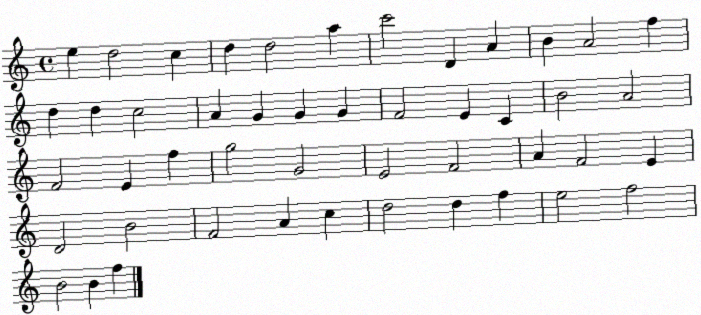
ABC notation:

X:1
T:
M:C
L:1/8
K:C
e2 d4 c2 | d2 d4 a2 | c'4 D2 A2 | B2 A4 f2 |
d2 d2 c4 | A2 G2 G2 G2 | F4 E2 C2 | B4 A4 |
F4 E2 f2 | g4 G4 | E4 F4 | A2 F4 E2 |
D4 B4 | F4 A2 c2 | d4 d2 f2 | e4 f4 |
B4 B2 f2 |]